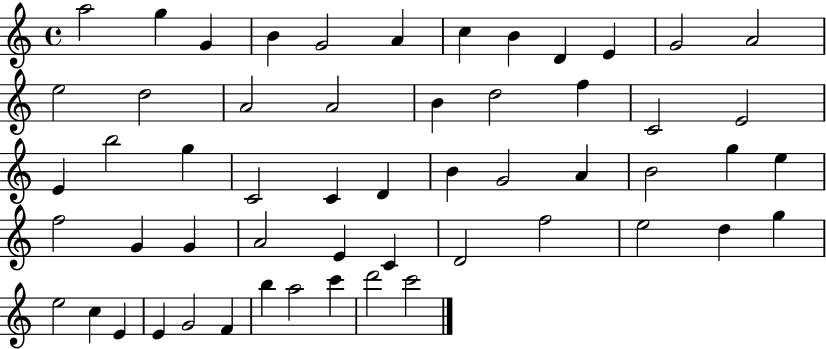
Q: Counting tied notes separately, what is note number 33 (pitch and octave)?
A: E5